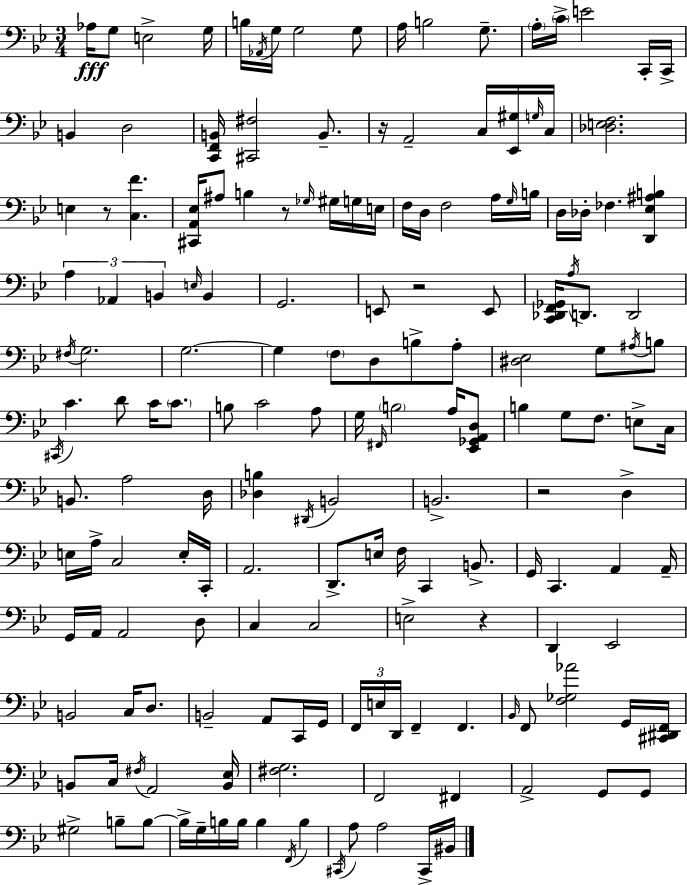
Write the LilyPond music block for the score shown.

{
  \clef bass
  \numericTimeSignature
  \time 3/4
  \key g \minor
  aes16\fff g8 e2-> g16 | b16 \acciaccatura { aes,16 } g16 g2 g8 | a16 b2 g8.-- | \parenthesize a16-. \parenthesize c'16-> e'2 c,16-. c,16-> | \break b,4 d2 | <c, f, b,>16 <cis, fis>2 b,8.-- | r16 a,2-- c16 <ees, gis>16 \grace { g16 } c16 | <des e f>2. | \break e4 r8 <c f'>4. | <cis, a, ees>16 ais8 b4 r8 \grace { ges16 } gis16 g16 e16 | f16 d16 f2 a16 \grace { g16 } b16 | d16 des16-. fes4. <d, ees ais b>4 | \break \tuplet 3/2 { a4 aes,4 b,4 } \grace { e16 } b,4 | g,2. | e,8 r2 e,8 | <c, des, f, ges,>16 \acciaccatura { a16 } d,8. d,2 | \break \acciaccatura { fis16 } g2. | g2.~ | g4 \parenthesize f8 d8 b8-> a8-. | <dis ees>2 g8 \acciaccatura { ais16 } b8 | \break \acciaccatura { cis,16 } c'4. d'8 c'16 \parenthesize c'8. | b8 c'2 a8 | g16 \grace { fis,16 } \parenthesize b2 a16 <ees, ges, a, d>8 | b4 g8 f8. e8-> c16 | \break b,8. a2 d16 | <des b>4 \acciaccatura { dis,16 } b,2 | b,2.-> | r2 d4-> | \break e16 a16-> c2 e16-. c,16-. | a,2. | d,8.-> e16 f16 c,4 b,8.-> | g,16 c,4. a,4 a,16-- | \break g,16 a,16 a,2 d8 | c4 c2 | e2-> r4 | d,4 ees,2 | \break b,2 c16 d8. | b,2-- a,8 c,16 g,16 | \tuplet 3/2 { f,16 e16 d,16 } f,4-- f,4. | \grace { bes,16 } f,8 <f ges aes'>2 g,16 <cis, dis, f,>16 | \break b,8 c16 \acciaccatura { fis16 } a,2 <b, ees>16 | <fis g>2. | f,2 fis,4 | a,2-> g,8 g,8 | \break gis2-> b8-- b8~ | b16-> g16-- b16 b16 b4 \acciaccatura { f,16 } b4 | \acciaccatura { cis,16 } a8 a2 cis,16-> bis,16 | \bar "|."
}